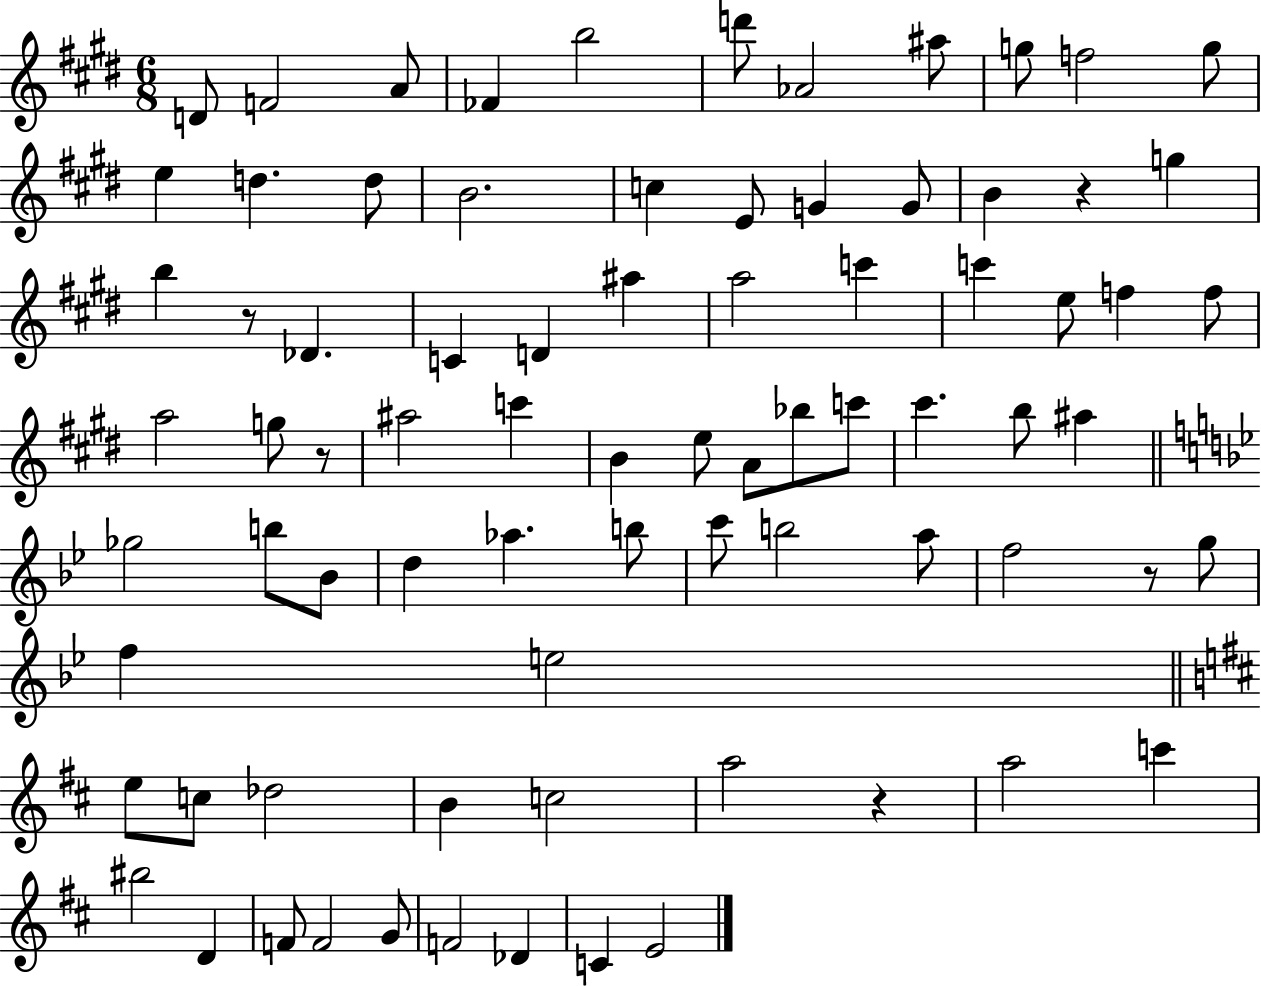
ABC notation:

X:1
T:
M:6/8
L:1/8
K:E
=D =F4 A | _F2 b4 | =d' _A4 ^a | =g =f4 =g |
e2 =d3 =d | B6 | =c2 E =G2 =G | B2 z2 =g2 |
b2 z _D3 | =C2 =D2 ^a2 | a4 =c'2 | =c'2 e =f2 =f |
a4 =g z | ^a4 =c'2 | B2 e A _b =c' | c'3 b ^a2 ||
K:Bb
_g4 =b _B | d2 _a3 =b | c' =b4 a | f4 z g |
f2 =e4 ||
K:Bm
e =c _d4 | B2 =c4 | a4 z2 | a4 =c'2 |
^b4 D2 | =F =F4 G | =F4 _D2 | =C2 E4 |]